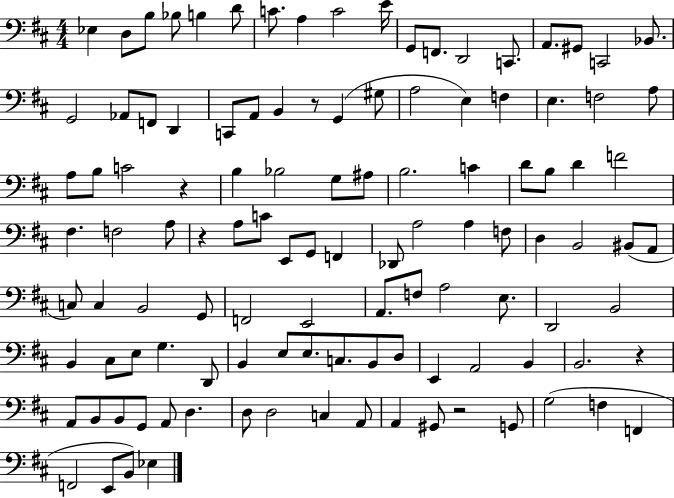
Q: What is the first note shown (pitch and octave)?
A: Eb3